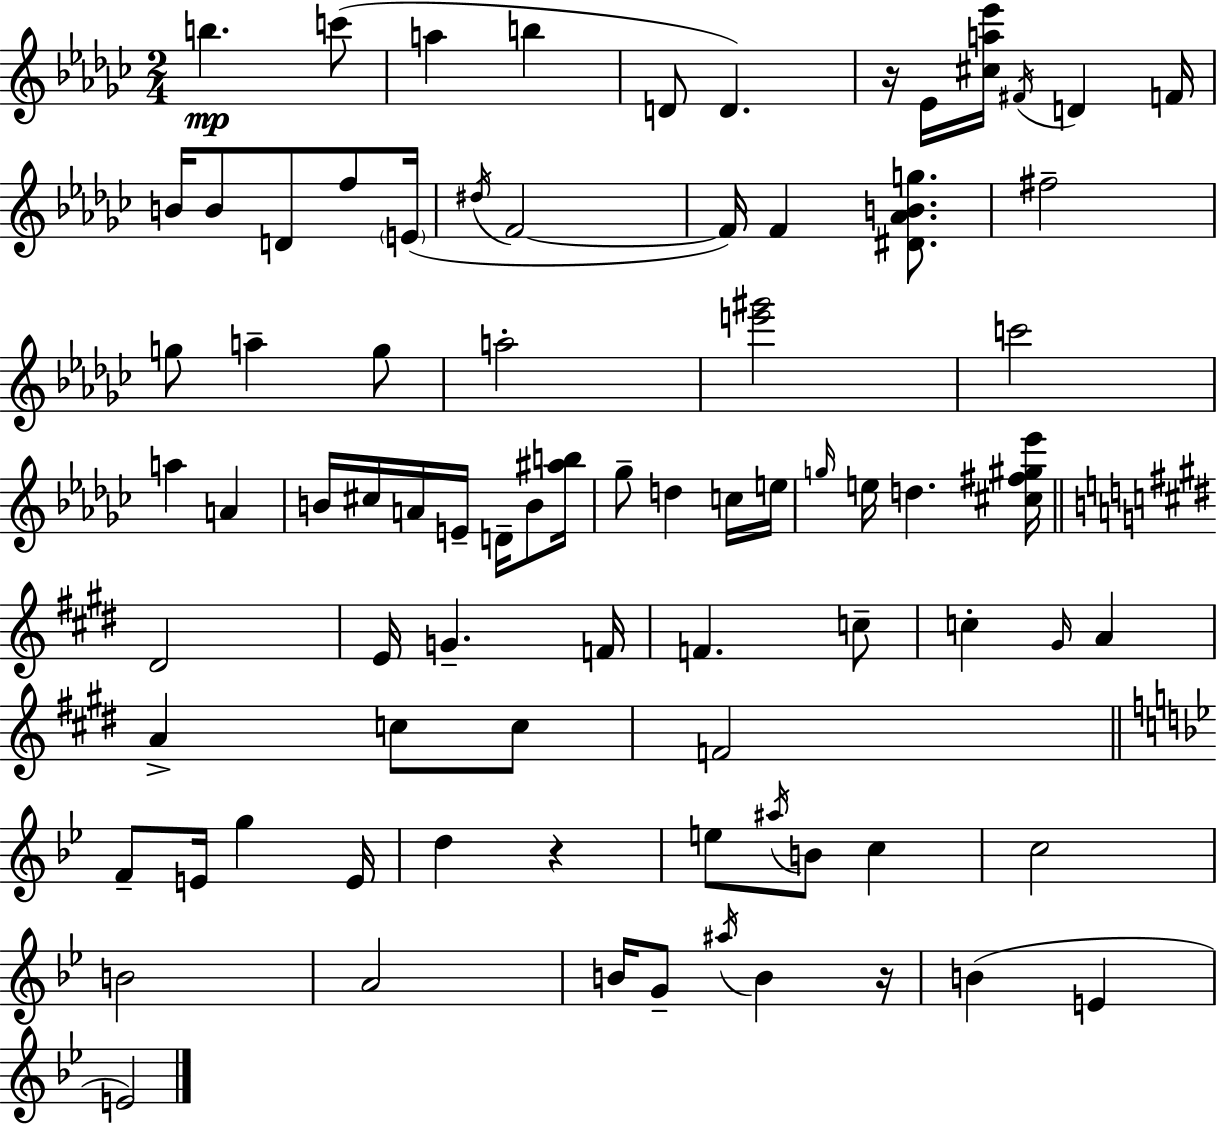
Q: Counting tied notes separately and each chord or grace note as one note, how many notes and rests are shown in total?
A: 80